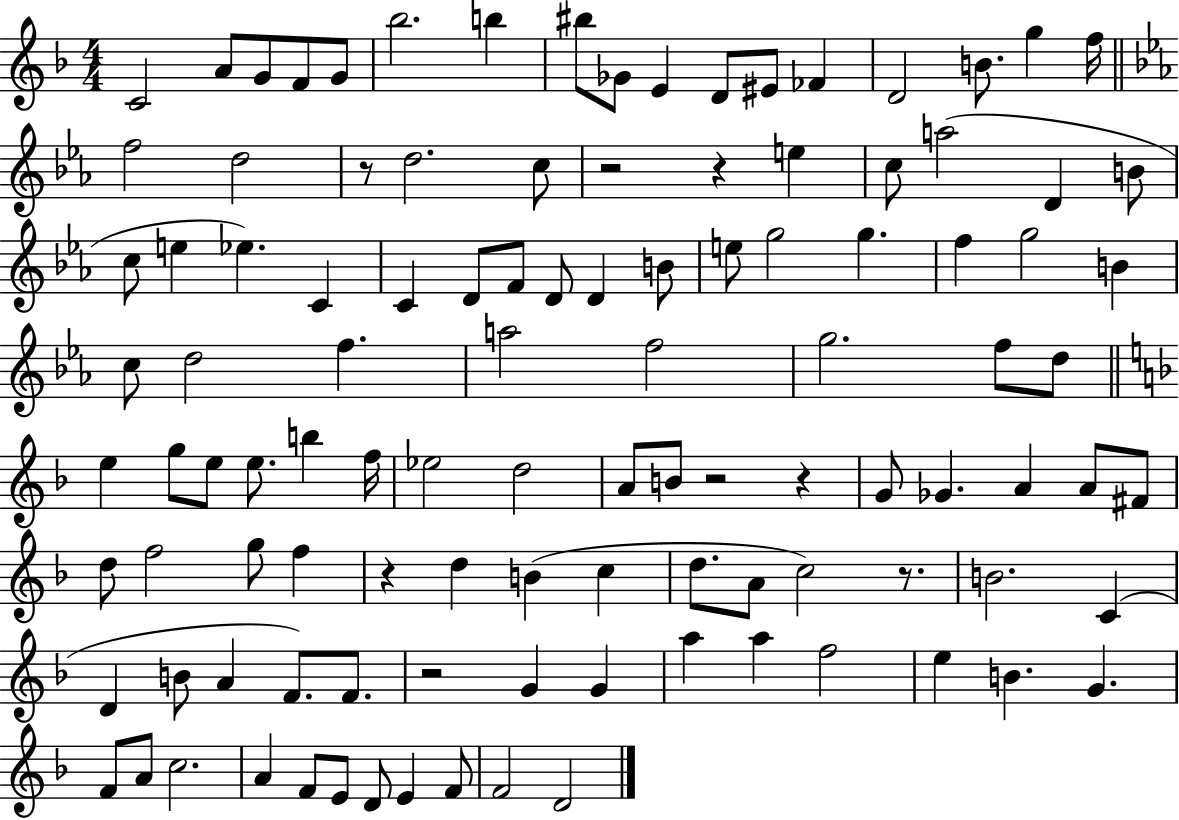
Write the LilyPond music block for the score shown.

{
  \clef treble
  \numericTimeSignature
  \time 4/4
  \key f \major
  c'2 a'8 g'8 f'8 g'8 | bes''2. b''4 | bis''8 ges'8 e'4 d'8 eis'8 fes'4 | d'2 b'8. g''4 f''16 | \break \bar "||" \break \key ees \major f''2 d''2 | r8 d''2. c''8 | r2 r4 e''4 | c''8 a''2( d'4 b'8 | \break c''8 e''4 ees''4.) c'4 | c'4 d'8 f'8 d'8 d'4 b'8 | e''8 g''2 g''4. | f''4 g''2 b'4 | \break c''8 d''2 f''4. | a''2 f''2 | g''2. f''8 d''8 | \bar "||" \break \key f \major e''4 g''8 e''8 e''8. b''4 f''16 | ees''2 d''2 | a'8 b'8 r2 r4 | g'8 ges'4. a'4 a'8 fis'8 | \break d''8 f''2 g''8 f''4 | r4 d''4 b'4( c''4 | d''8. a'8 c''2) r8. | b'2. c'4( | \break d'4 b'8 a'4 f'8.) f'8. | r2 g'4 g'4 | a''4 a''4 f''2 | e''4 b'4. g'4. | \break f'8 a'8 c''2. | a'4 f'8 e'8 d'8 e'4 f'8 | f'2 d'2 | \bar "|."
}